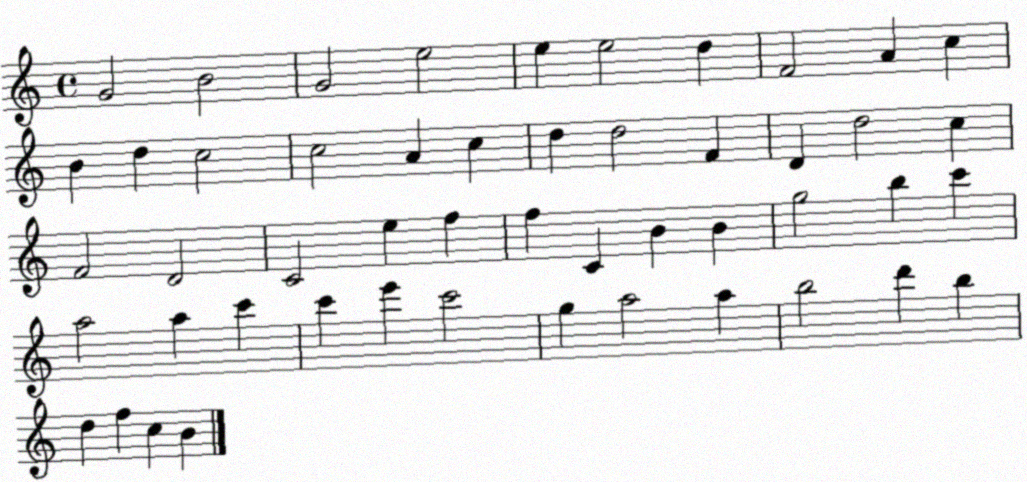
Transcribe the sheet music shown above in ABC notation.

X:1
T:
M:C
L:1/8
K:C
G4 B4 | G4 e4 | e2 e4 d2 | F4 A2 c2 |
B2 d2 c4 | c4 A2 c2 | d2 d4 F2 | D2 d4 c2 |
F4 D4 | C4 e2 f2 | f2 C2 B2 B2 | g4 b2 c'2 |
a4 a2 c'2 | c'2 e'2 c'4 | g2 a4 a2 | b4 d'2 b2 |
d2 f2 c2 B2 |]